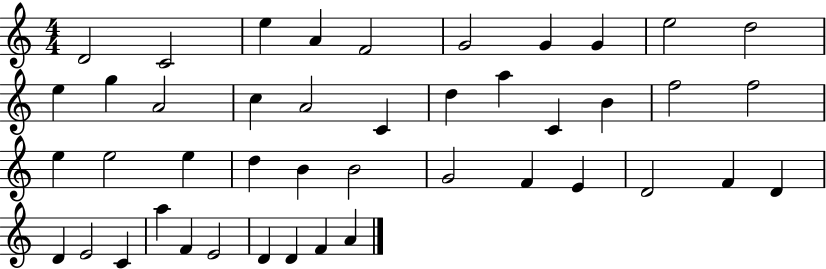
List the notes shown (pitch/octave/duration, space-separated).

D4/h C4/h E5/q A4/q F4/h G4/h G4/q G4/q E5/h D5/h E5/q G5/q A4/h C5/q A4/h C4/q D5/q A5/q C4/q B4/q F5/h F5/h E5/q E5/h E5/q D5/q B4/q B4/h G4/h F4/q E4/q D4/h F4/q D4/q D4/q E4/h C4/q A5/q F4/q E4/h D4/q D4/q F4/q A4/q